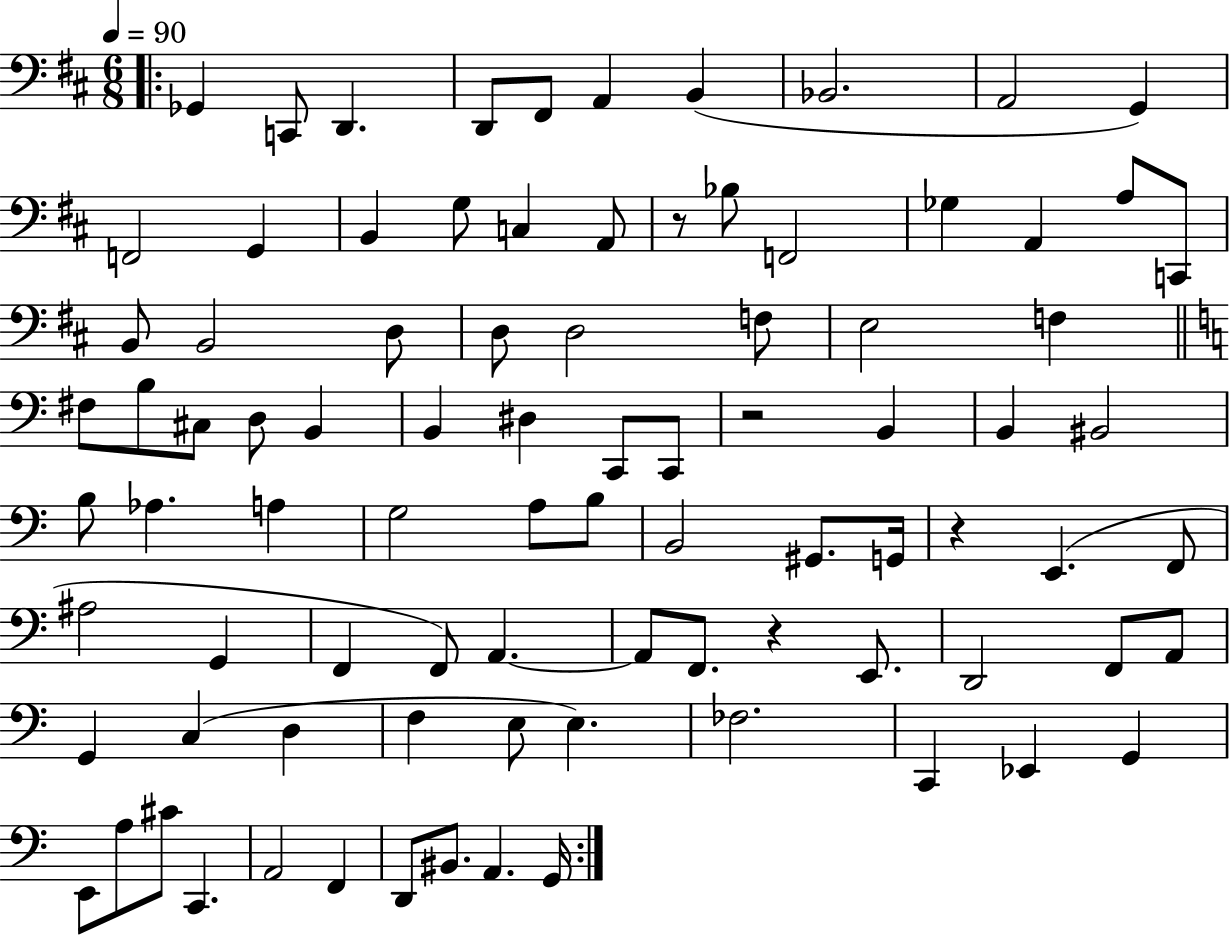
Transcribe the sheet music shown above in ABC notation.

X:1
T:
M:6/8
L:1/8
Q:1/4=90
K:D clef=bass
|: _G,,2 =C,, D,,3 | D,, F,, A,,2 (B,,2 | _B,,6 | A,,4 G,,2) |
=F,,4 G,,2 | B,,2 G, =C,2 A,, | z _B, =F,,4 | _G,2 A,,2 A, =C,, |
B,, B,,4 D, | D, D,4 =F, | E,4 =F,2 ||
K:Am clef=bass
^F, B, ^C, D, B,,2 | B,,2 ^D,2 C,, C,, | z4 B,,2 | B,,2 ^B,,4 |
B, _A,3 =A,2 | G,4 A, B, | B,,4 ^G,,3/2 =G,,/2 | z2 (E,,3 F,, |
^A,4 G,,2 | F,,2 F,,) A,,3- | A,, F,,3/2 z2 E,,3/2 | D,,4 F,, A,, |
G,,2 (C,2 D,2 | F,2 E, E,3) | _F,6 | C,,2 _E,,2 G,,2 |
E,, A, ^C =C,,3 | A,,4 F,,2 | D,, ^B,,3/2 A,,3 G,,/2 :|